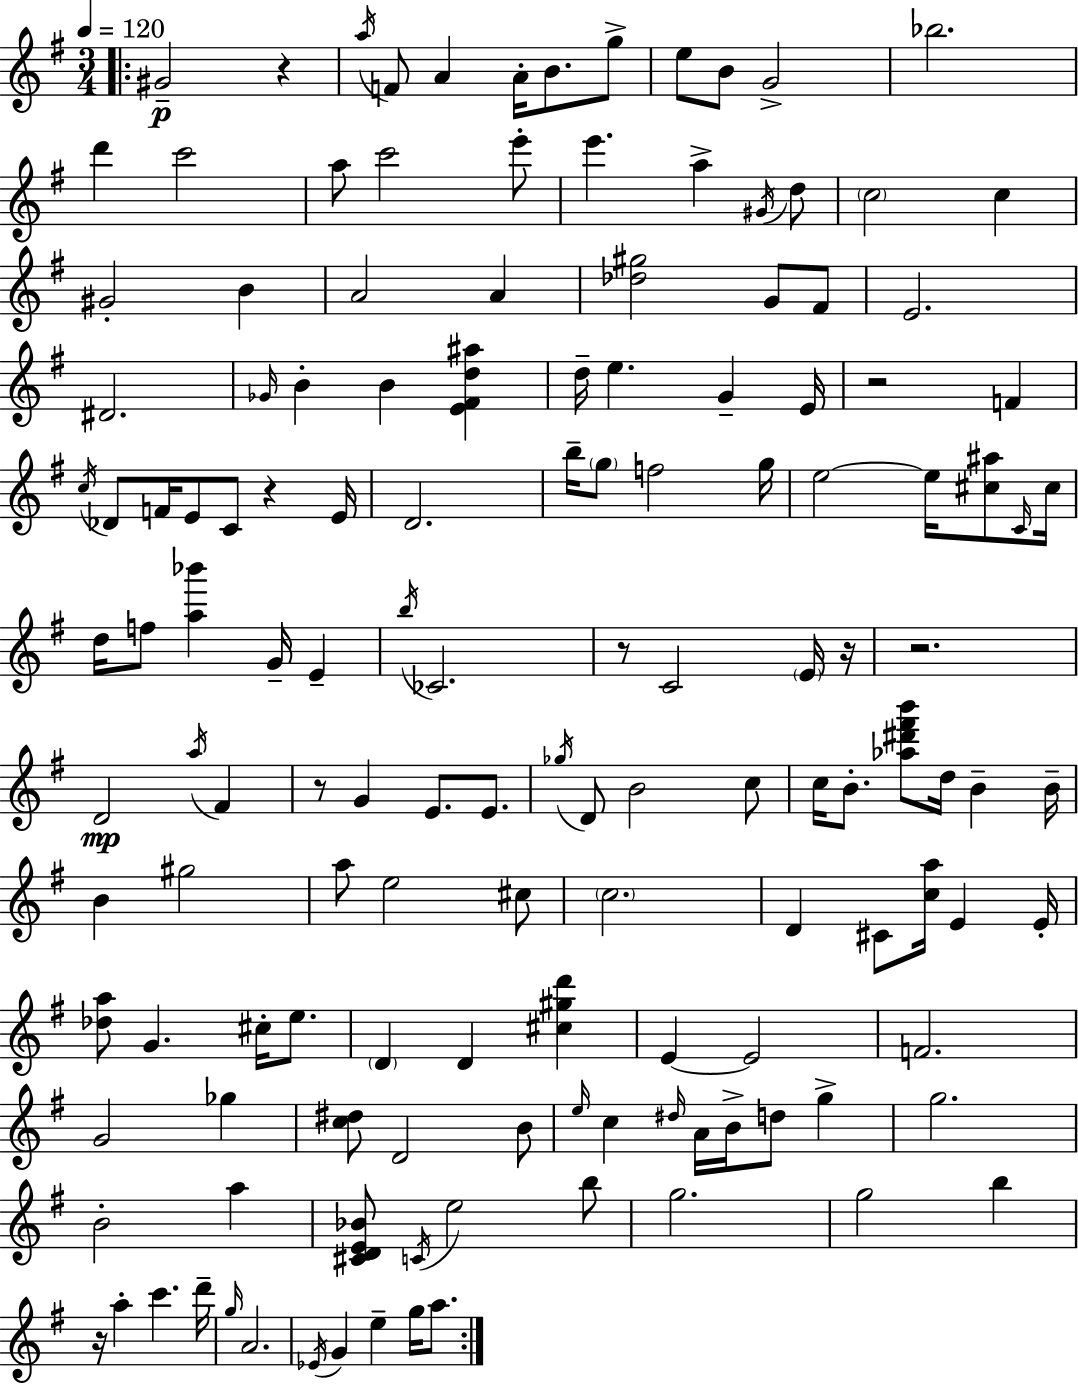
G#4/h R/q {A5/s} F4/e A4/q A4/s B4/e. G5/e E5/e B4/e G4/h Bb5/h. D6/q C6/h A5/e C6/h E6/e E6/q. A5/q {G#4/s} D5/e C5/h C5/q G#4/h B4/q A4/h A4/q [Db5,G#5]/h G4/e F#4/e E4/h. D#4/h. {Gb4/s} B4/q B4/q [E4,F#4,D5,A#5]/q D5/s E5/q. G4/q E4/s R/h F4/q {C5/s} Db4/e F4/s E4/e C4/e R/q E4/s D4/h. B5/s G5/e F5/h G5/s E5/h E5/s [C#5,A#5]/e {C4/s} C#5/s D5/s F5/e [A5,Bb6]/q G4/s E4/q {B5/s} Cb4/h. R/e C4/h E4/s R/s R/h. D4/h {A5/s} F#4/q R/e G4/q E4/e. E4/e. {Gb5/s} D4/e B4/h C5/e C5/s B4/e. [Ab5,D#6,F#6,B6]/e D5/s B4/q B4/s B4/q G#5/h A5/e E5/h C#5/e C5/h. D4/q C#4/e [C5,A5]/s E4/q E4/s [Db5,A5]/e G4/q. C#5/s E5/e. D4/q D4/q [C#5,G#5,D6]/q E4/q E4/h F4/h. G4/h Gb5/q [C5,D#5]/e D4/h B4/e {E5/s} C5/q {D#5/s} A4/s B4/s D5/e G5/q G5/h. B4/h A5/q [C#4,D4,E4,Bb4]/e {C4/s} E5/h B5/e G5/h. G5/h B5/q R/s A5/q C6/q. D6/s {G5/s} A4/h. {Eb4/s} G4/q E5/q G5/s A5/e.